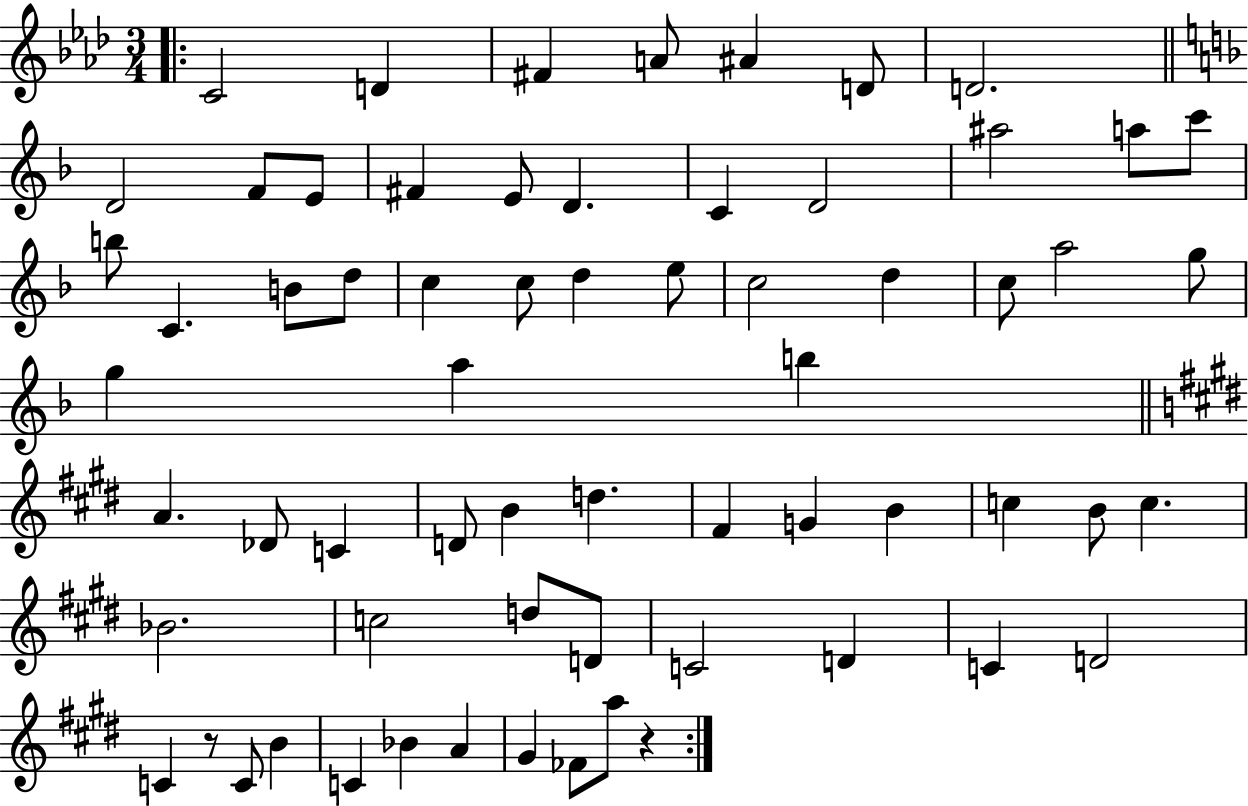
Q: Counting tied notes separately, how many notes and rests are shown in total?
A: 65